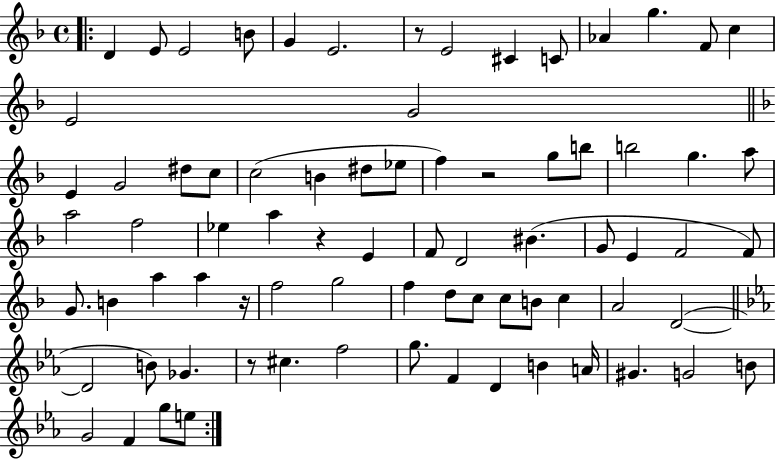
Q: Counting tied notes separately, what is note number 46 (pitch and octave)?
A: F5